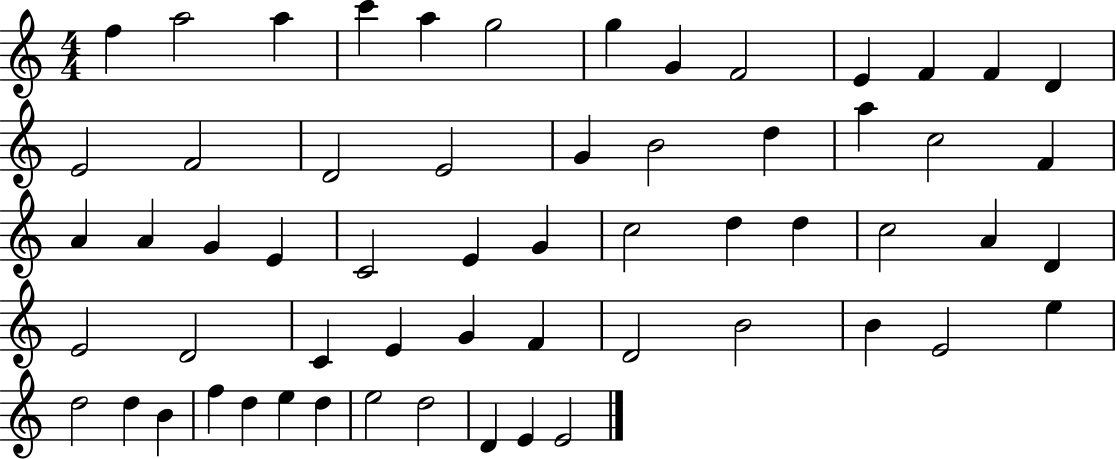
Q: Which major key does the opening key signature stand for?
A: C major